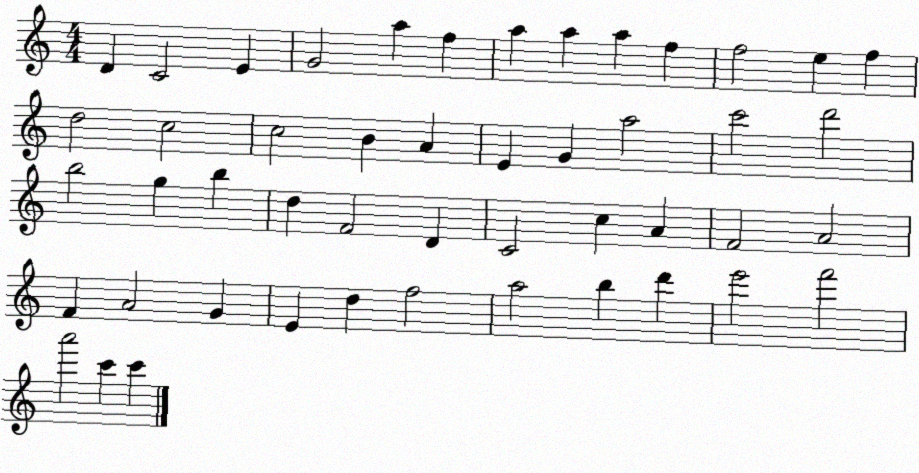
X:1
T:
M:4/4
L:1/8
K:C
D2 C4 E2 | G4 a2 f2 | a2 a2 a2 f2 | f4 e2 f2 |
d4 c4 | c4 B2 A2 | E2 G2 a4 | c'4 d'4 |
b4 g2 b2 | d2 F4 D2 | C4 c2 A2 | F4 A4 |
F2 A4 G2 | E2 d2 f4 | a4 b2 d'2 | e'4 f'4 |
a'4 c'2 c'2 |]